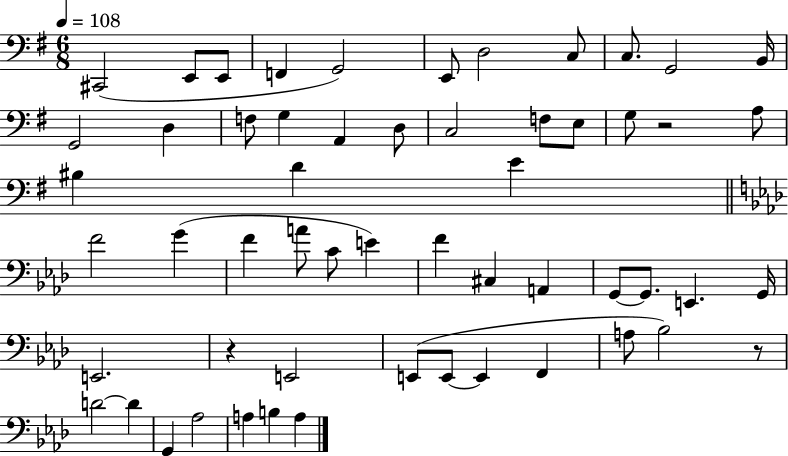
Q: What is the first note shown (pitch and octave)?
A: C#2